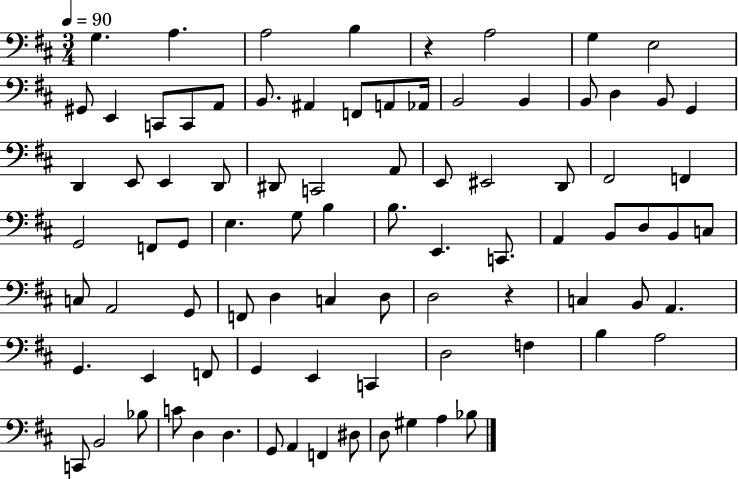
{
  \clef bass
  \numericTimeSignature
  \time 3/4
  \key d \major
  \tempo 4 = 90
  g4. a4. | a2 b4 | r4 a2 | g4 e2 | \break gis,8 e,4 c,8 c,8 a,8 | b,8. ais,4 f,8 a,8 aes,16 | b,2 b,4 | b,8 d4 b,8 g,4 | \break d,4 e,8 e,4 d,8 | dis,8 c,2 a,8 | e,8 eis,2 d,8 | fis,2 f,4 | \break g,2 f,8 g,8 | e4. g8 b4 | b8. e,4. c,8. | a,4 b,8 d8 b,8 c8 | \break c8 a,2 g,8 | f,8 d4 c4 d8 | d2 r4 | c4 b,8 a,4. | \break g,4. e,4 f,8 | g,4 e,4 c,4 | d2 f4 | b4 a2 | \break c,8 b,2 bes8 | c'8 d4 d4. | g,8 a,4 f,4 dis8 | d8 gis4 a4 bes8 | \break \bar "|."
}